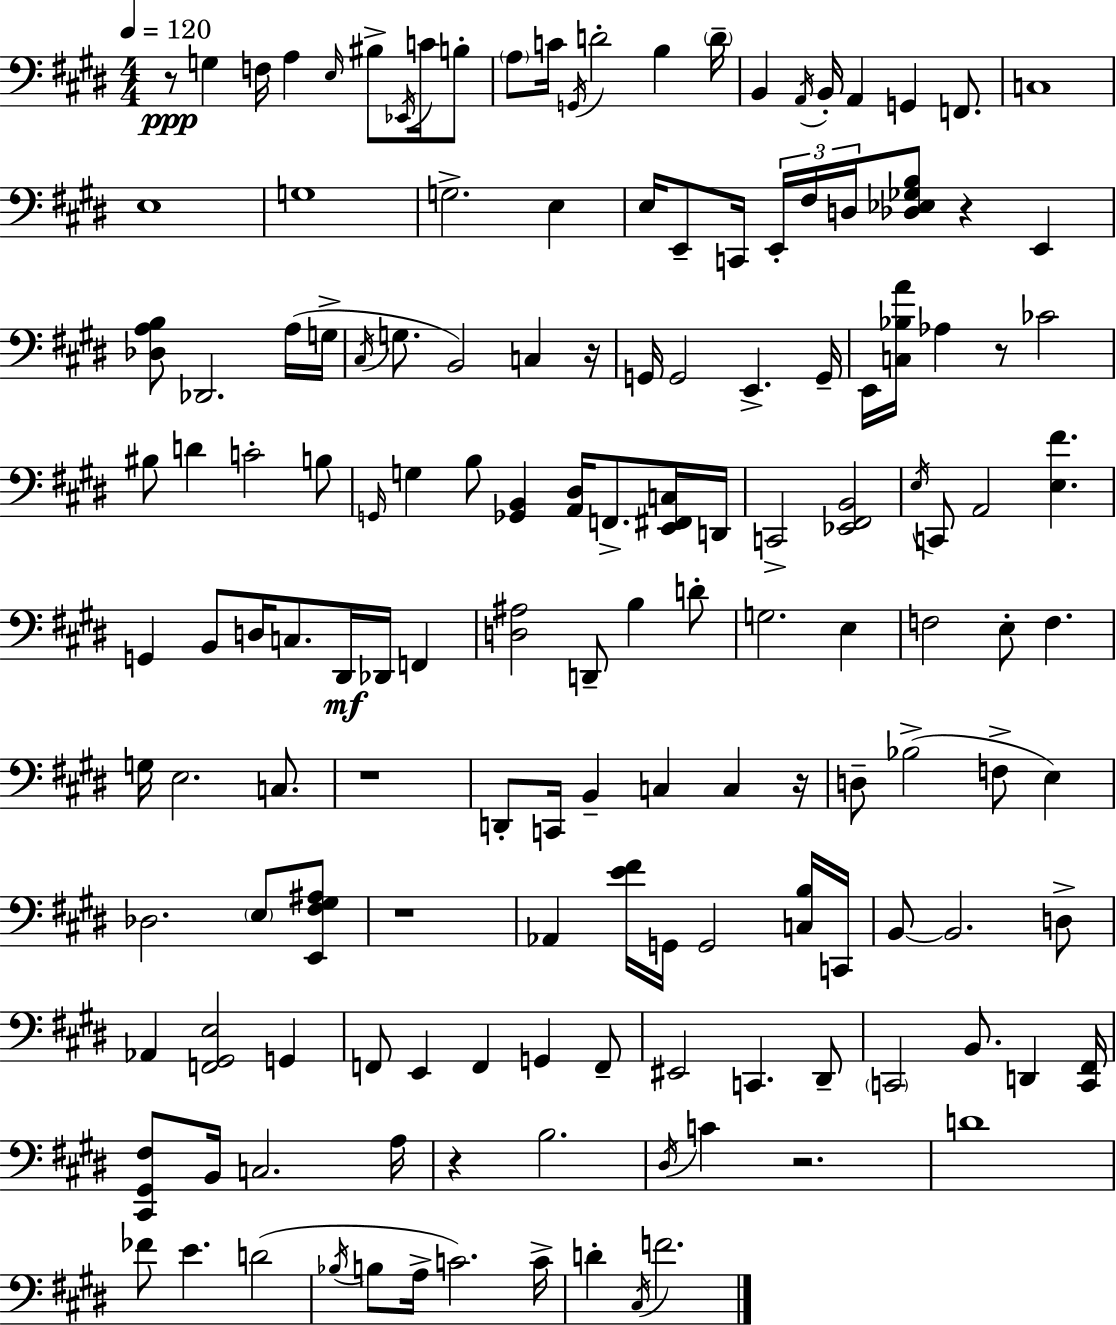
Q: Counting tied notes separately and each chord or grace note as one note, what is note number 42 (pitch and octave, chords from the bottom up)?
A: G2